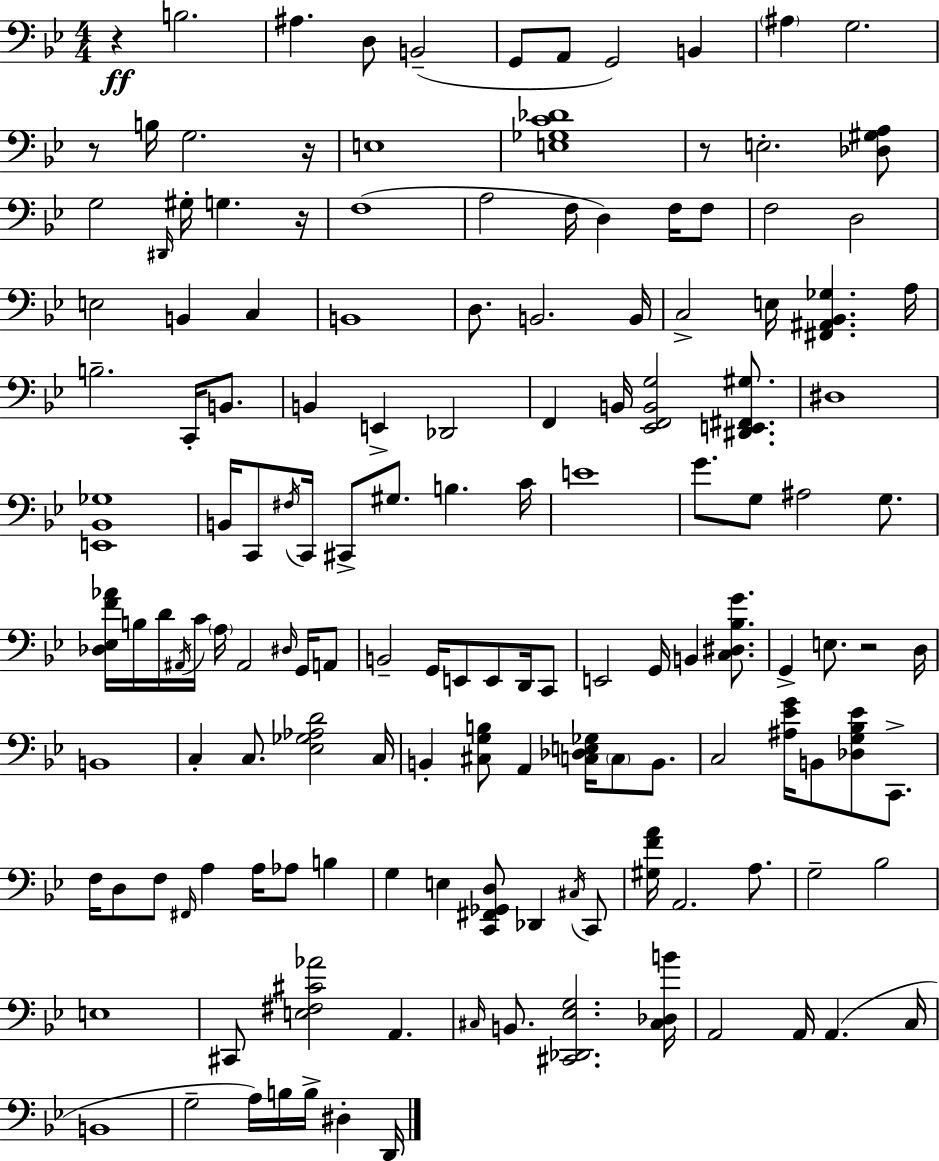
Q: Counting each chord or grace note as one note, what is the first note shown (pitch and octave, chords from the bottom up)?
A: B3